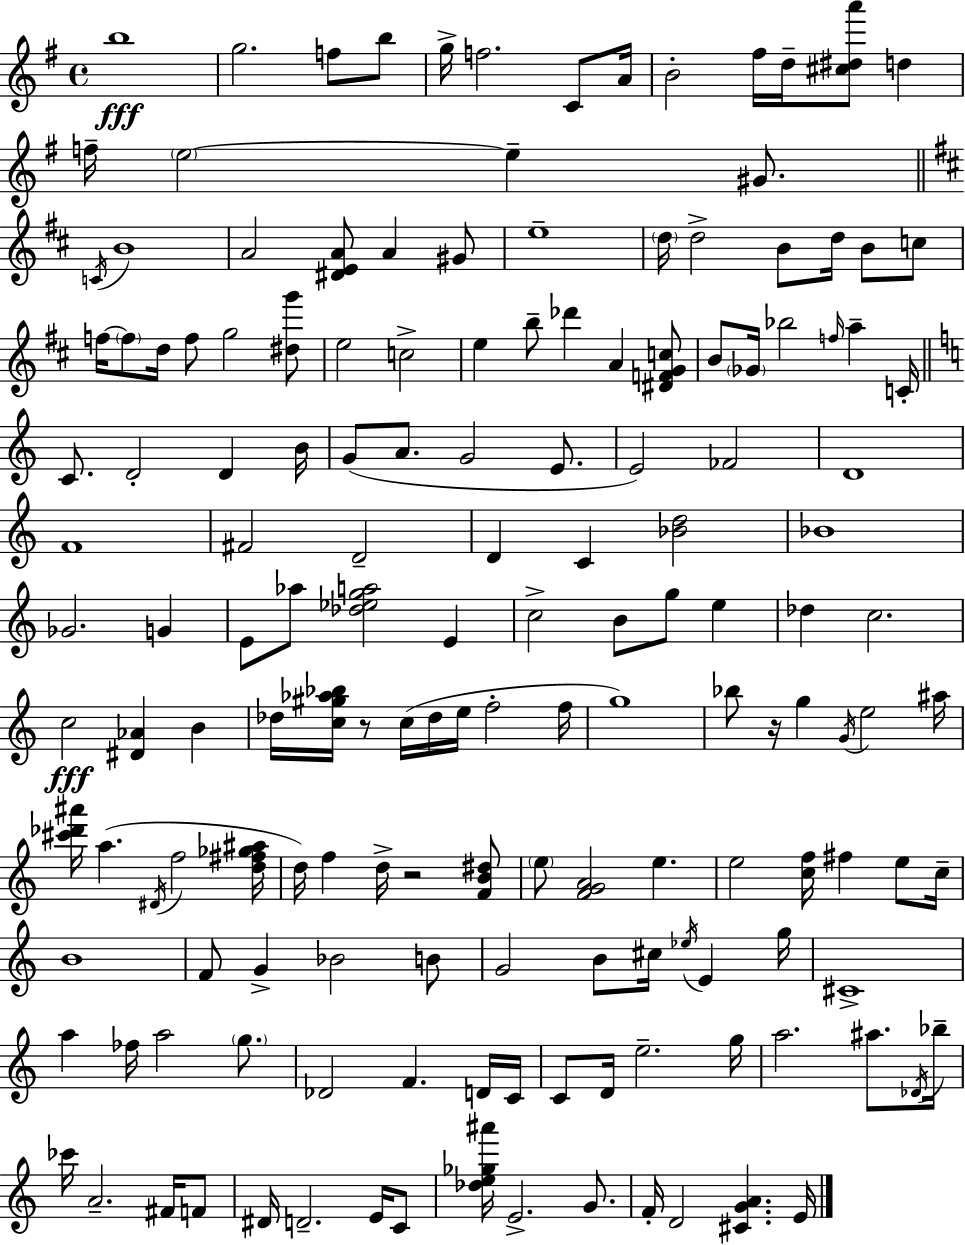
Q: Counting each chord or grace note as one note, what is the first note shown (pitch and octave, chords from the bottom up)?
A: B5